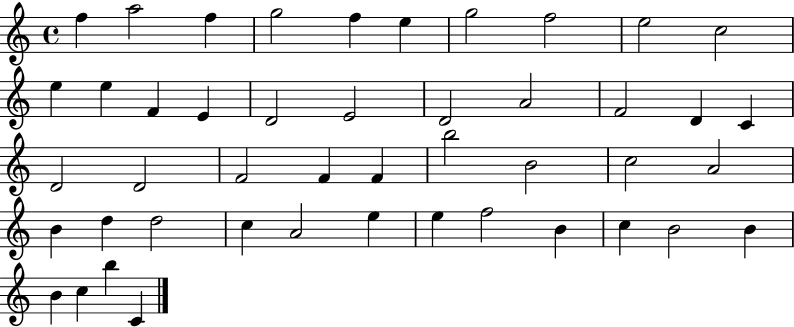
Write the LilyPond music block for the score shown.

{
  \clef treble
  \time 4/4
  \defaultTimeSignature
  \key c \major
  f''4 a''2 f''4 | g''2 f''4 e''4 | g''2 f''2 | e''2 c''2 | \break e''4 e''4 f'4 e'4 | d'2 e'2 | d'2 a'2 | f'2 d'4 c'4 | \break d'2 d'2 | f'2 f'4 f'4 | b''2 b'2 | c''2 a'2 | \break b'4 d''4 d''2 | c''4 a'2 e''4 | e''4 f''2 b'4 | c''4 b'2 b'4 | \break b'4 c''4 b''4 c'4 | \bar "|."
}